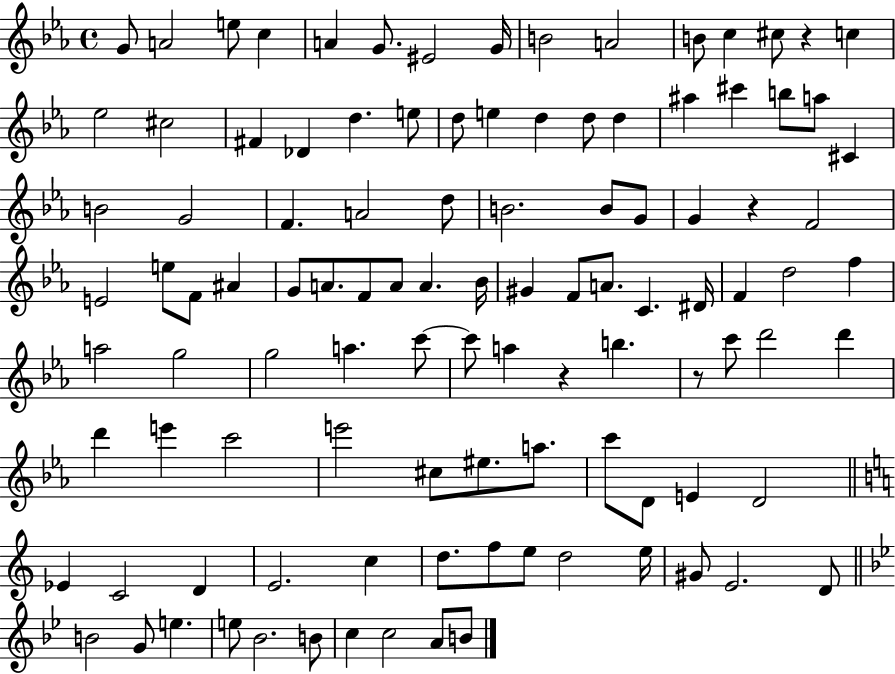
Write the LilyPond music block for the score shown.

{
  \clef treble
  \time 4/4
  \defaultTimeSignature
  \key ees \major
  g'8 a'2 e''8 c''4 | a'4 g'8. eis'2 g'16 | b'2 a'2 | b'8 c''4 cis''8 r4 c''4 | \break ees''2 cis''2 | fis'4 des'4 d''4. e''8 | d''8 e''4 d''4 d''8 d''4 | ais''4 cis'''4 b''8 a''8 cis'4 | \break b'2 g'2 | f'4. a'2 d''8 | b'2. b'8 g'8 | g'4 r4 f'2 | \break e'2 e''8 f'8 ais'4 | g'8 a'8. f'8 a'8 a'4. bes'16 | gis'4 f'8 a'8. c'4. dis'16 | f'4 d''2 f''4 | \break a''2 g''2 | g''2 a''4. c'''8~ | c'''8 a''4 r4 b''4. | r8 c'''8 d'''2 d'''4 | \break d'''4 e'''4 c'''2 | e'''2 cis''8 eis''8. a''8. | c'''8 d'8 e'4 d'2 | \bar "||" \break \key a \minor ees'4 c'2 d'4 | e'2. c''4 | d''8. f''8 e''8 d''2 e''16 | gis'8 e'2. d'8 | \break \bar "||" \break \key bes \major b'2 g'8 e''4. | e''8 bes'2. b'8 | c''4 c''2 a'8 b'8 | \bar "|."
}